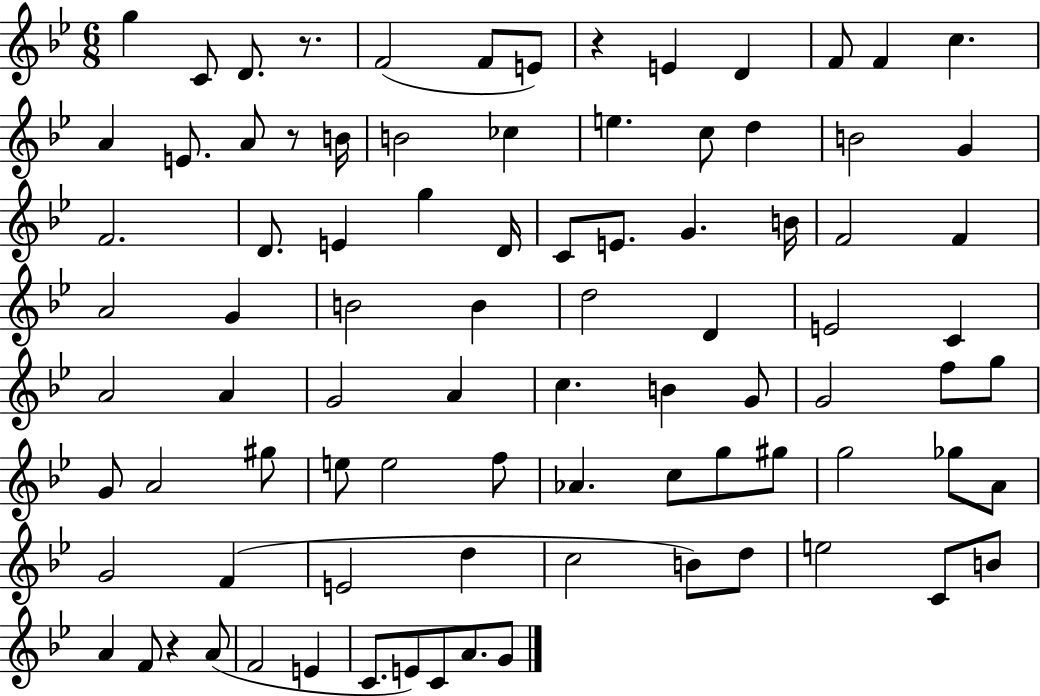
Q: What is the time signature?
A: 6/8